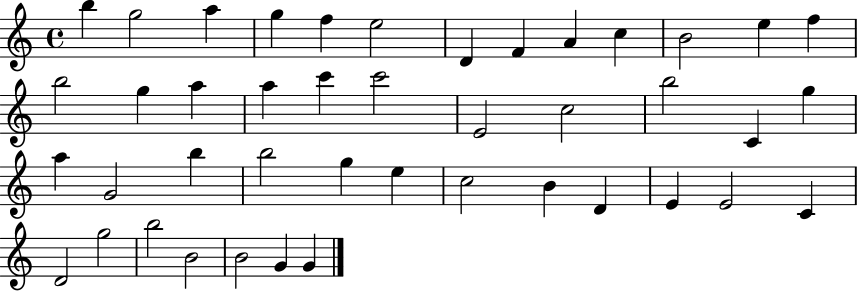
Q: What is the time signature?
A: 4/4